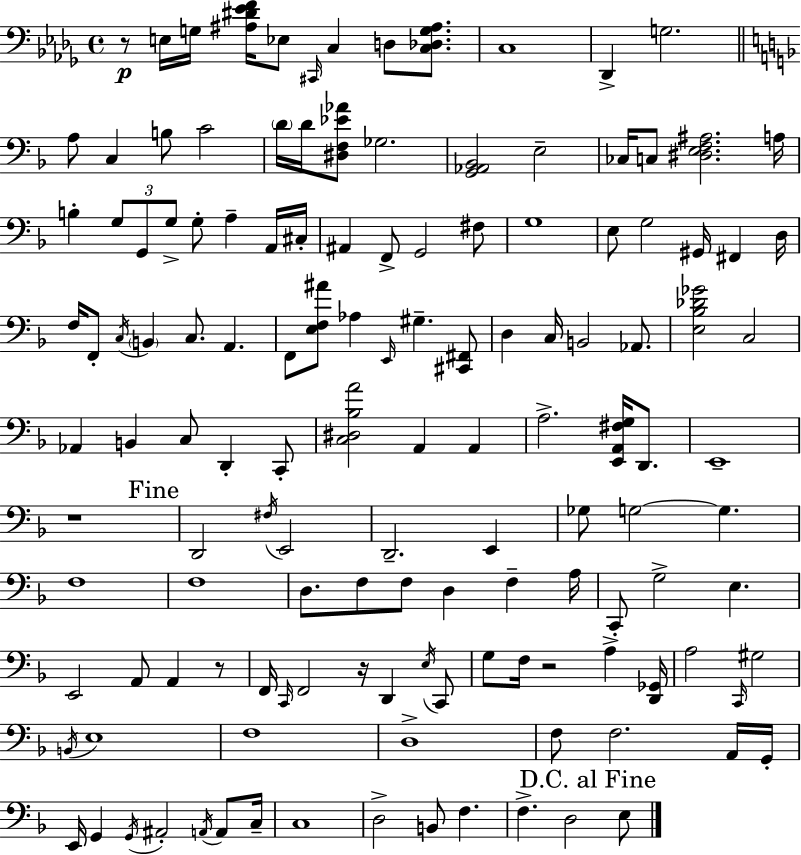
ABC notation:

X:1
T:
M:C
L:1/8
K:Bbm clef=bass
!p!z =E,/2 =G,/2 [^A,^D_EF]/2 _E, {^C,,/2} =C,2 =D, [=C,_D,=G,^A,]3/2 | C,8 | !accent!D,,2 =G,6 ||
K:Dm clef=bass
A, C,2 =B, C4 | D/2 D/2 [^D,F,_E_A] _G,6 | [G,,_A,,B,,]4 !tenuto!E,4 | _C,/2 =C, [^D,E,F,^A,]6 =A,/2 |
.=B,2 (3G, G,, !accent!G, .G, !tenuto!A,2 A,,/2 .^C,/2 | ^A,,2 !accent!F,, G,,4 ^F, | G,8 | E, G,4 ^G,,/2 ^F,,2 D,/2 |
F,/2 .F,, {/C,/2} =B,,2 C,3/2 A,,3 | F,, [E,F,^A] _A,2 {E,,/2} !tenuto!^G,3 [^C,,^F,,] | D,2 C,/2 =B,,4 _A,,3/2 | [E,B,_D_G]4 C,4 |
_A,,2 =B,,2 C, .D,,2 .C,, | [C,^D,B,A]4 A,,2 A,,2 | !accent!A,6 [E,,A,,^F,G,]/2 D,,3/2 | !tenuto!E,,8 |
z8 "^Fine"| D,,4 {/^F,/2} E,,4 | !tenuto!D,,6 E,,2 | _G, =G,4- =G,3 |
F,8 | F,8 | D,3/2 F, F, D,2 !tenuto!F,2 A,/2 | .C,, !accent!G,4 E,3 |
E,,4 A,, A,,2 z | F,,/2 {C,,/2} F,,4 z/2 D,,2 {/E,/2} C,, | G, F,/2 z4 !accent!A,2 [D,,_G,,]/2 | A,4 {C,,/2} ^G,4 |
{/=B,,/2} E,8 | F,8 | !accent!D,8 | F, F,6 A,,/2 .G,,/2 |
E,,/2 G,,2 {/G,,/2} .^A,,4 {/=A,,/2} =A,, !tenuto!C,/2 | C,8 | !accent!D,4 =B,, F,3 | !accent!F,3 D,4 E, "^D.C. al Fine"|]